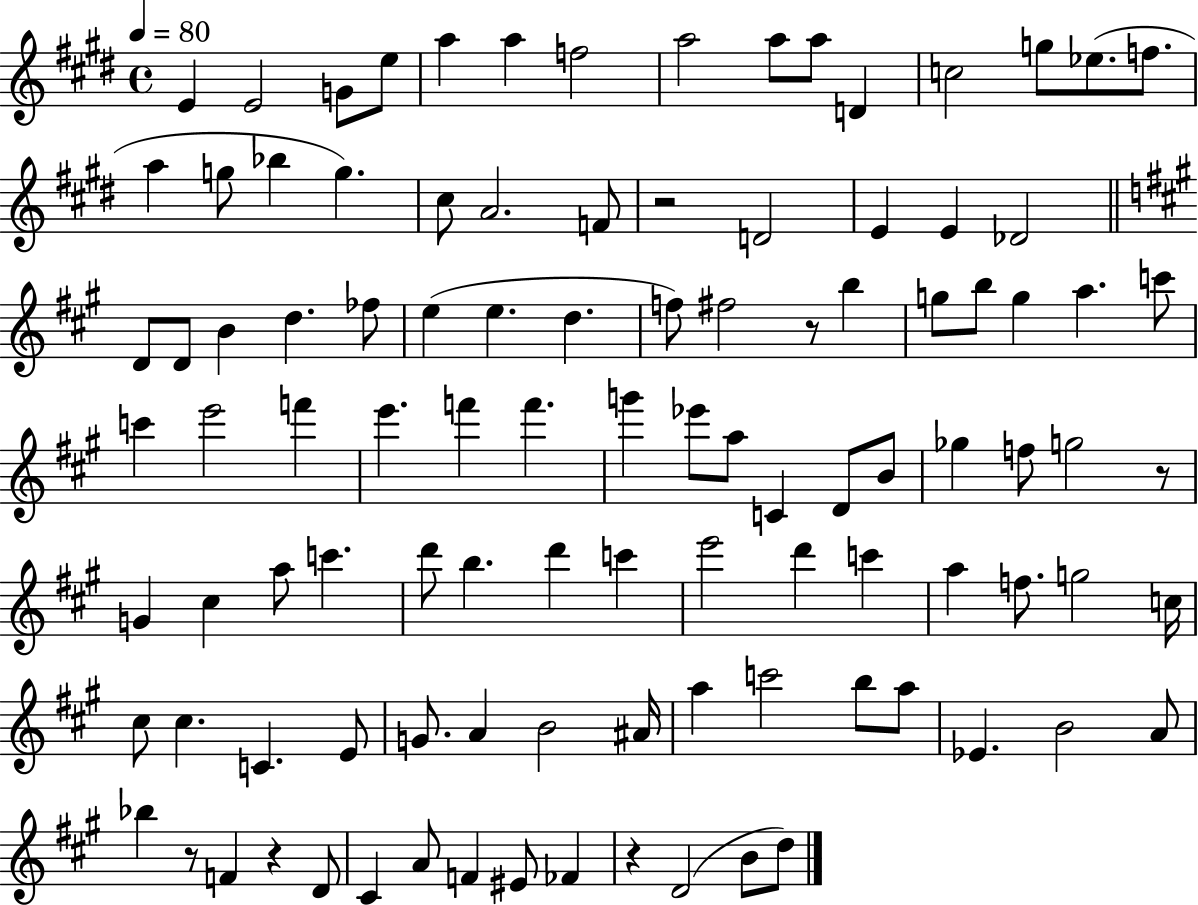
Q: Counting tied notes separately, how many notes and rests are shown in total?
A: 104